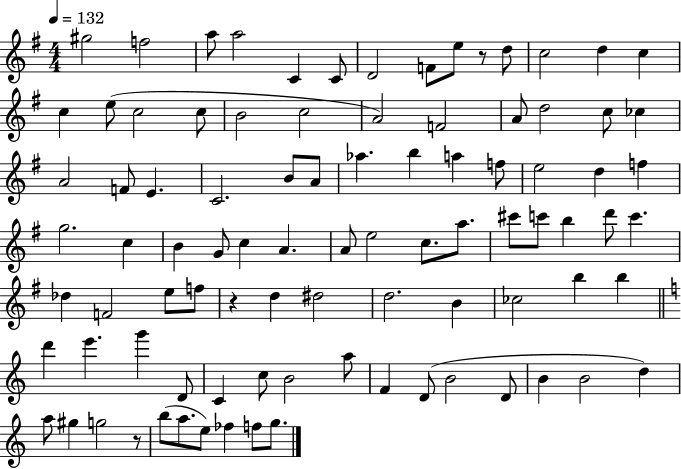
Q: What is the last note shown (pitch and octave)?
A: G5